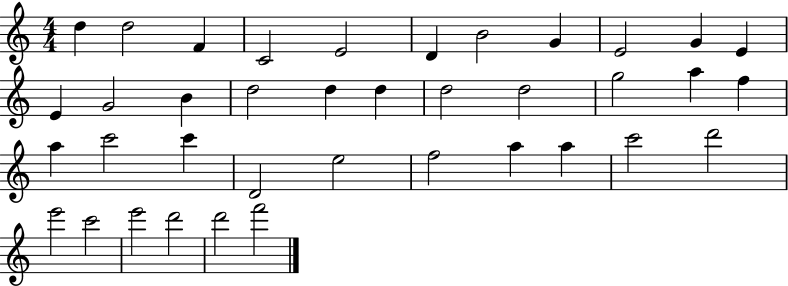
D5/q D5/h F4/q C4/h E4/h D4/q B4/h G4/q E4/h G4/q E4/q E4/q G4/h B4/q D5/h D5/q D5/q D5/h D5/h G5/h A5/q F5/q A5/q C6/h C6/q D4/h E5/h F5/h A5/q A5/q C6/h D6/h E6/h C6/h E6/h D6/h D6/h F6/h